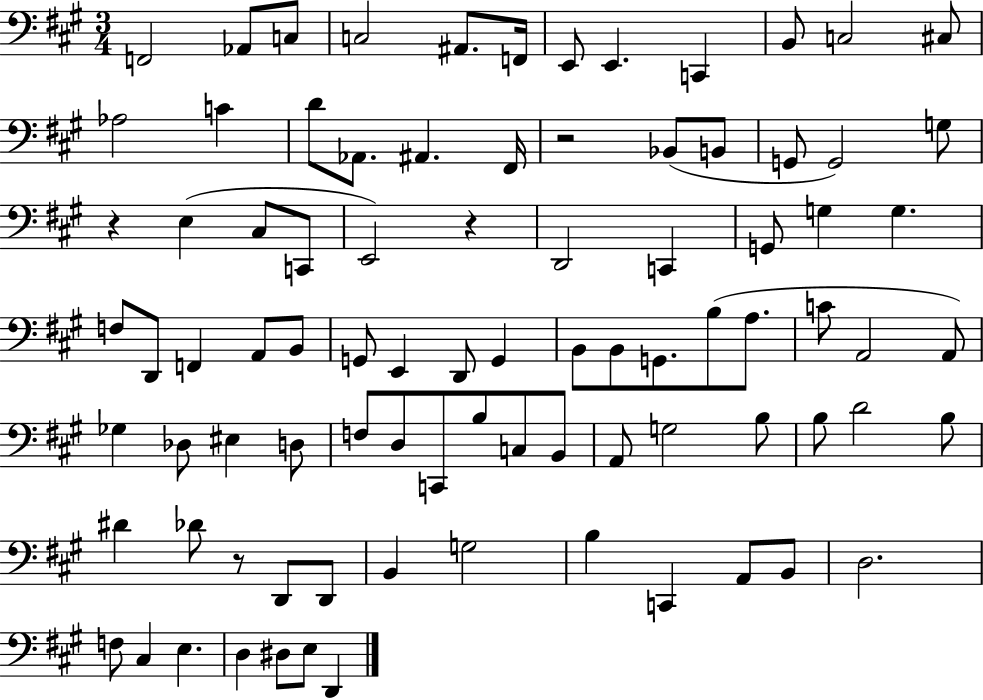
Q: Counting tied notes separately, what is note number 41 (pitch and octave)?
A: G2